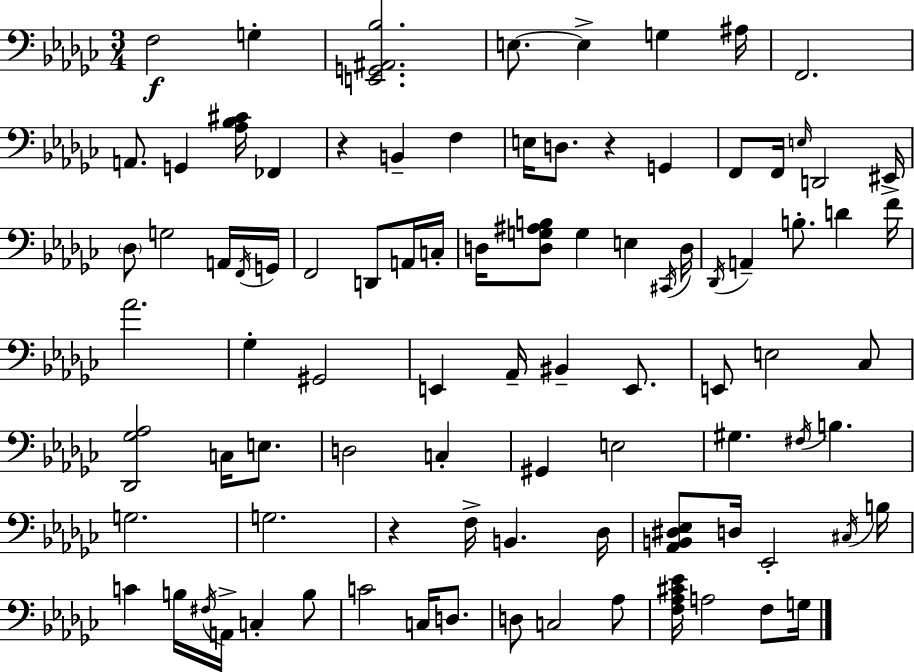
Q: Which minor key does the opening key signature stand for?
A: Eb minor